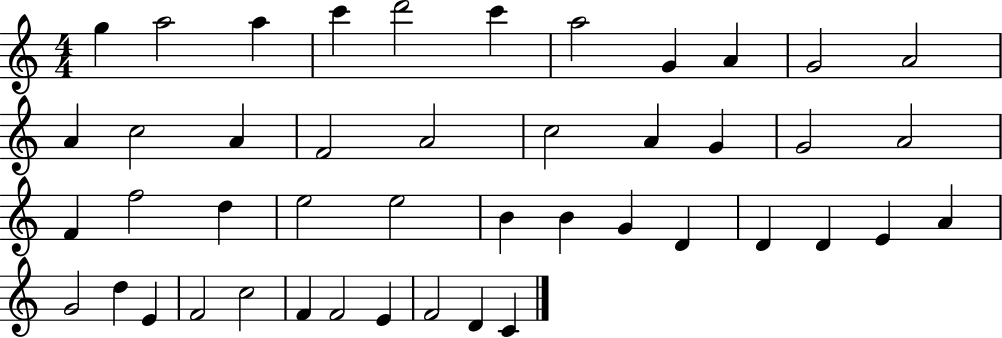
G5/q A5/h A5/q C6/q D6/h C6/q A5/h G4/q A4/q G4/h A4/h A4/q C5/h A4/q F4/h A4/h C5/h A4/q G4/q G4/h A4/h F4/q F5/h D5/q E5/h E5/h B4/q B4/q G4/q D4/q D4/q D4/q E4/q A4/q G4/h D5/q E4/q F4/h C5/h F4/q F4/h E4/q F4/h D4/q C4/q